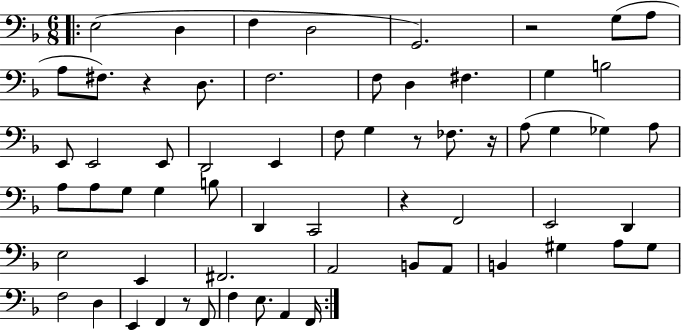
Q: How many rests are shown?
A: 6